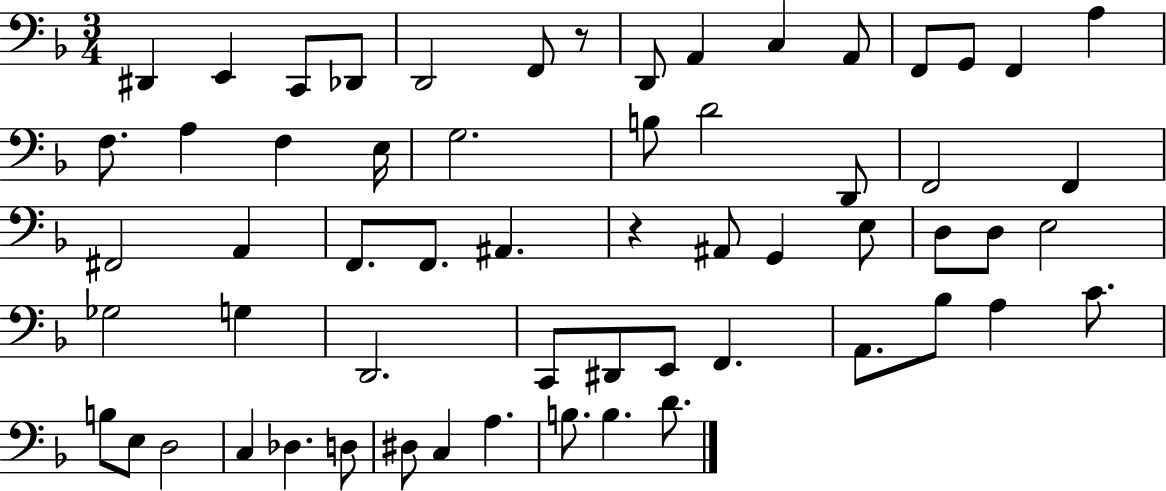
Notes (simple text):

D#2/q E2/q C2/e Db2/e D2/h F2/e R/e D2/e A2/q C3/q A2/e F2/e G2/e F2/q A3/q F3/e. A3/q F3/q E3/s G3/h. B3/e D4/h D2/e F2/h F2/q F#2/h A2/q F2/e. F2/e. A#2/q. R/q A#2/e G2/q E3/e D3/e D3/e E3/h Gb3/h G3/q D2/h. C2/e D#2/e E2/e F2/q. A2/e. Bb3/e A3/q C4/e. B3/e E3/e D3/h C3/q Db3/q. D3/e D#3/e C3/q A3/q. B3/e. B3/q. D4/e.